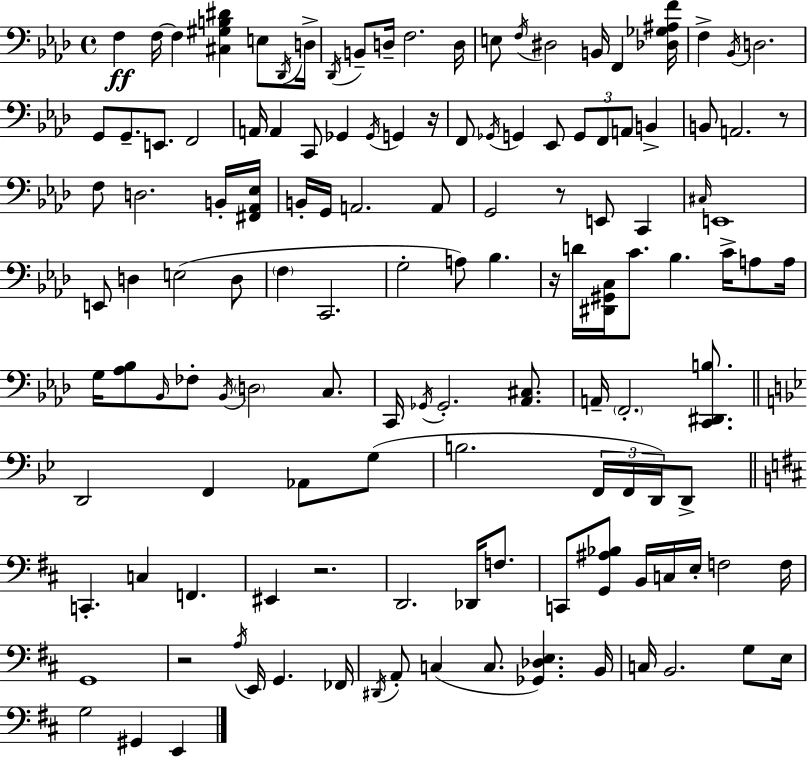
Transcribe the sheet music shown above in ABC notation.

X:1
T:
M:C
L:1/8
K:Fm clef=bass
!ff!F,2 F,/2- F,2 [^C,^G,=B,^D]2 =E, {/_D,,/2} !accent!=D,/2 | {/D,,/2} !tenuto!=B,, !tenuto!=D,/2 F,6 =D,/2 | =E, {/F,/2} ^D,4 =B,,/2 F,,2 [_D,_G,^A,F]/2 | !accent!F,2 {/B,,/2} =D,6 |
G,, !tenuto!G,,3/2 =E,,3/2 F,,4 | =A,,/2 =A,,2 C,, _G,,2 {/_G,,/2} =G,,2 z/2 | F,, {/_G,,/2} =G,,2 E,, (3=G,, F,, =A,, !accent!=B,,2 | =B,, =A,,6 z |
F, =D,6 .=B,,/2 [^F,,A,,E,]/2 | .=B,,/2 G,,/2 =A,,6 =A,, | G,,4 z =E,, C,,2 | {^C,/2} =E,,8 |
=E,, =D,2 (=E,4 =D, | F,2 C,,6 | .G,4 =A,) B,3 | z/2 =D/2 [^D,,^G,,C,]/2 C3/2 B,3 !accent!C/2 =A, =A,/2 |
G,/2 [A,B,] {B,,/2} ._F, {/B,,/2} =D,4 C,3/2 | C,,/2 {/_G,,/2} ._G,,6 [A,,^C,]3/2 | !tenuto!=A,,/2 .F,,6 [C,,^D,,=B,]3/2 ||
K:Bb clef=bass
D,,4 F,,2 _A,, (G, | =B,6 (3F,,/2 F,,/2 D,,/2) !accent!D,, ||
K:D clef=bass
.=C,,3 =C,2 =F,,3 | ^E,,2 z6 | D,,6 _D,,/2 =F,3/2 | =C,, [G,,^A,_B,] =B,,/2 =C,/2 .E,/2 =F,4 =F,/2 |
G,,8 | z4 {/A,/2} E,,/2 G,,3 _F,,/2 | {/^D,,/2} .A,, (=C,2 =C,3/2 [_G,,_D,E,]3) B,,/2 | =C,/2 B,,6 G, E,/2 |
G,4 ^G,,2 E,,2 |]